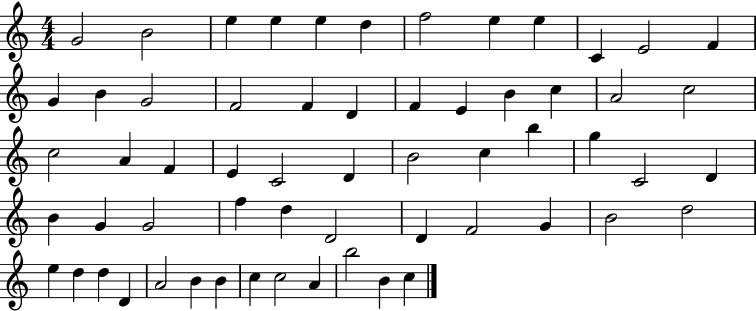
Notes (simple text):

G4/h B4/h E5/q E5/q E5/q D5/q F5/h E5/q E5/q C4/q E4/h F4/q G4/q B4/q G4/h F4/h F4/q D4/q F4/q E4/q B4/q C5/q A4/h C5/h C5/h A4/q F4/q E4/q C4/h D4/q B4/h C5/q B5/q G5/q C4/h D4/q B4/q G4/q G4/h F5/q D5/q D4/h D4/q F4/h G4/q B4/h D5/h E5/q D5/q D5/q D4/q A4/h B4/q B4/q C5/q C5/h A4/q B5/h B4/q C5/q